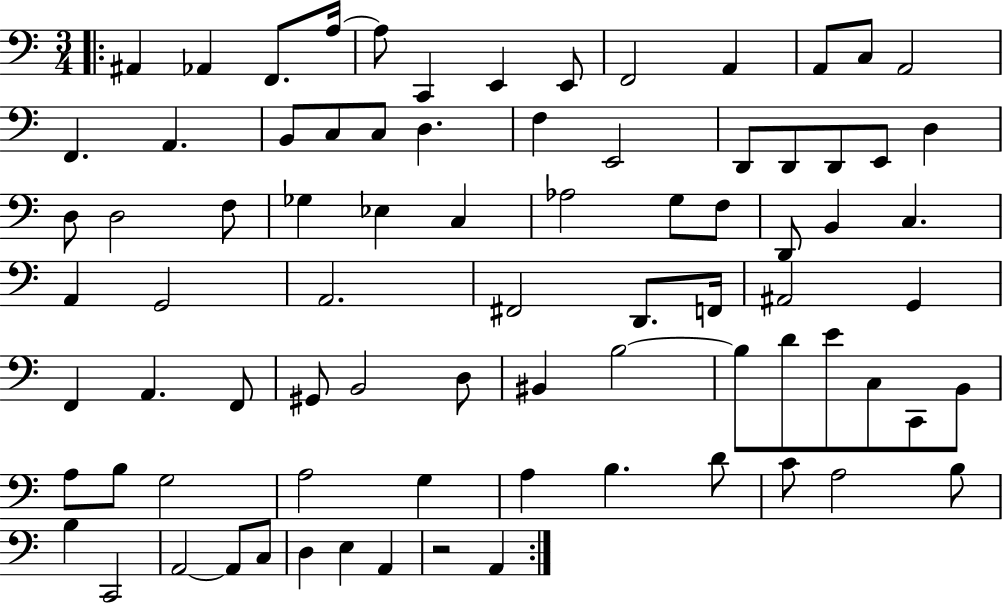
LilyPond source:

{
  \clef bass
  \numericTimeSignature
  \time 3/4
  \key c \major
  \repeat volta 2 { \bar ".|:" ais,4 aes,4 f,8. a16~ | a8 c,4 e,4 e,8 | f,2 a,4 | a,8 c8 a,2 | \break f,4. a,4. | b,8 c8 c8 d4. | f4 e,2 | d,8 d,8 d,8 e,8 d4 | \break d8 d2 f8 | ges4 ees4 c4 | aes2 g8 f8 | d,8 b,4 c4. | \break a,4 g,2 | a,2. | fis,2 d,8. f,16 | ais,2 g,4 | \break f,4 a,4. f,8 | gis,8 b,2 d8 | bis,4 b2~ | b8 d'8 e'8 c8 c,8 b,8 | \break a8 b8 g2 | a2 g4 | a4 b4. d'8 | c'8 a2 b8 | \break b4 c,2 | a,2~ a,8 c8 | d4 e4 a,4 | r2 a,4 | \break }
}